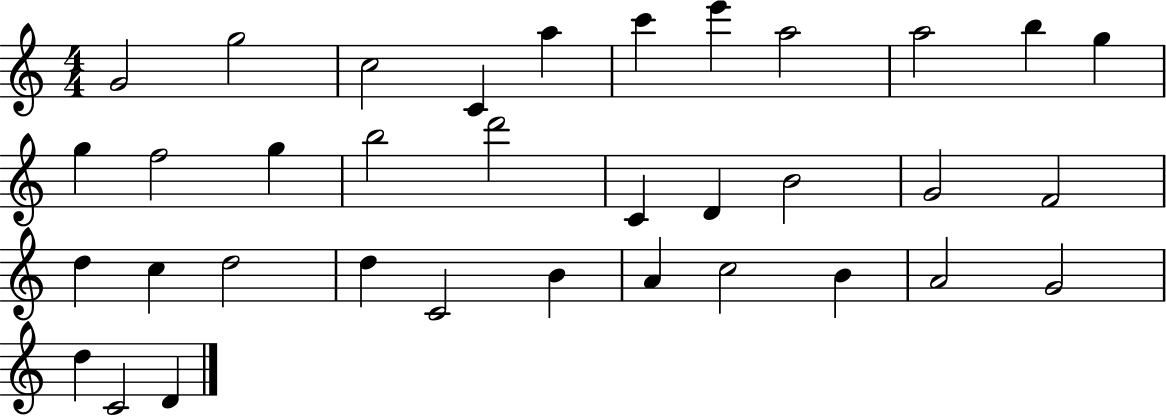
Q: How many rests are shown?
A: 0